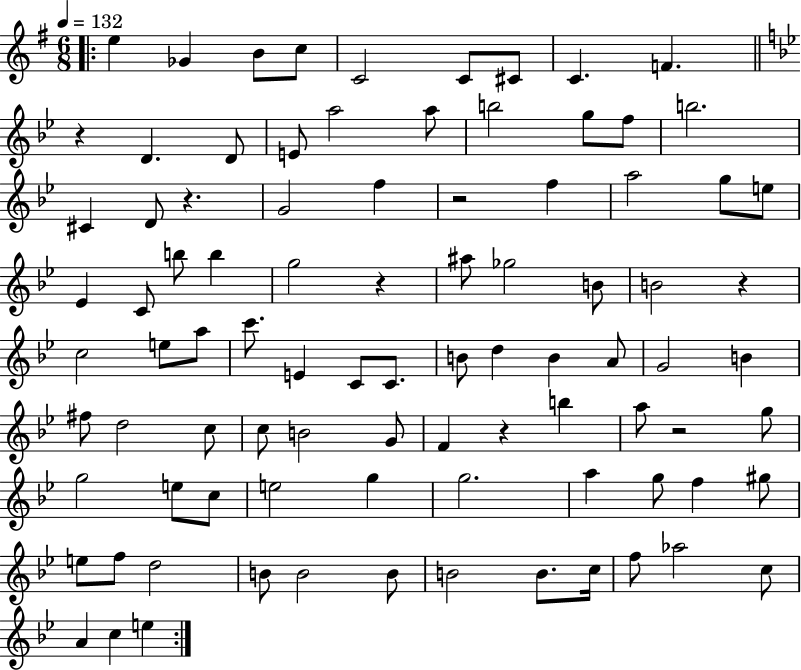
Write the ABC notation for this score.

X:1
T:
M:6/8
L:1/8
Q:1/4=132
K:G
|: e2 _G2 B c | C4 C ^C | C3 =F3 ||
K:Gm
z2 D3 D | =E a4 a | =b4 g f | =b6 |
^C2 D z3 | G4 f2 | z4 f2 | a4 g =e |
E2 C =b =b2 | g4 z2 | ^a _g4 =B | =B4 z2 |
c4 =e a | c'3/2 =E2 C C3/2 | =B d2 =B2 A | G4 =B2 |
^f d4 c | c =B4 G | F2 z2 =b2 | a z4 g |
g4 =e c | =e4 g2 | g6 | a2 g f2 ^g |
=e f d4 | =B =B4 =B | =B4 =B3/2 c/2 | f _a4 c |
A2 c2 =e2 :|